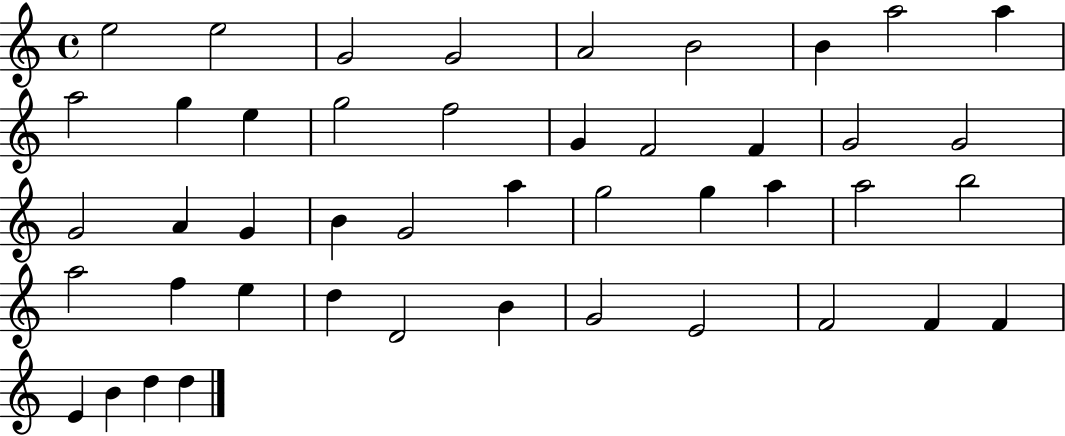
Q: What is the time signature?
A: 4/4